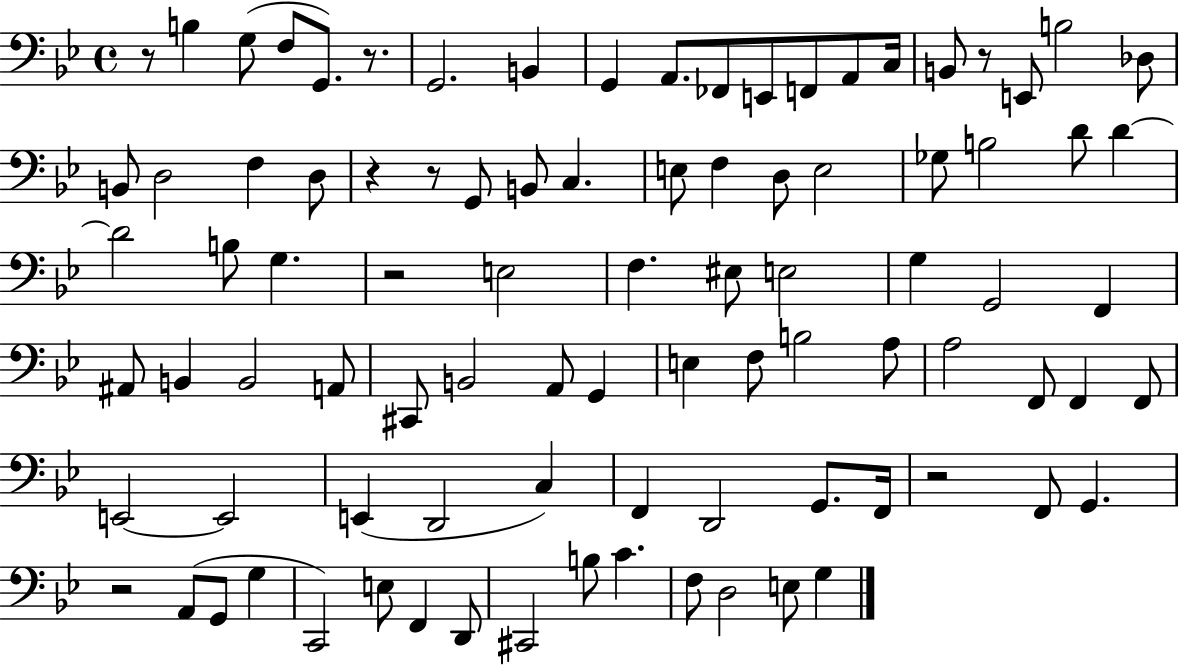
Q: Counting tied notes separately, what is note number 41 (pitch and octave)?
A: G2